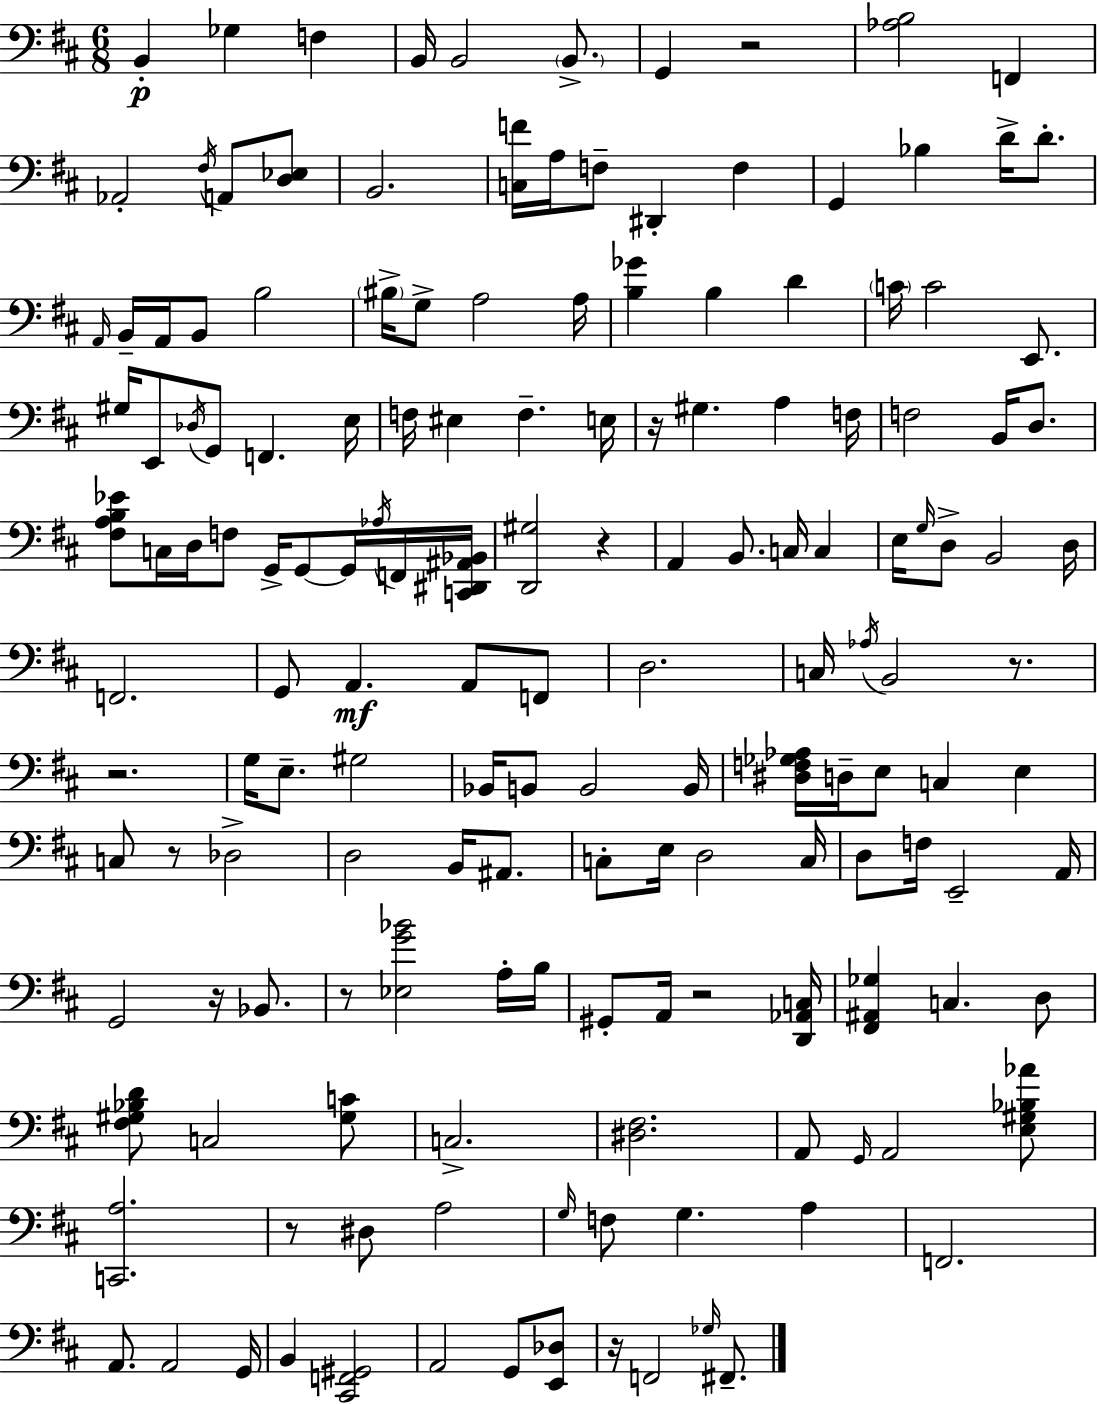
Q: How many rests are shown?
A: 11